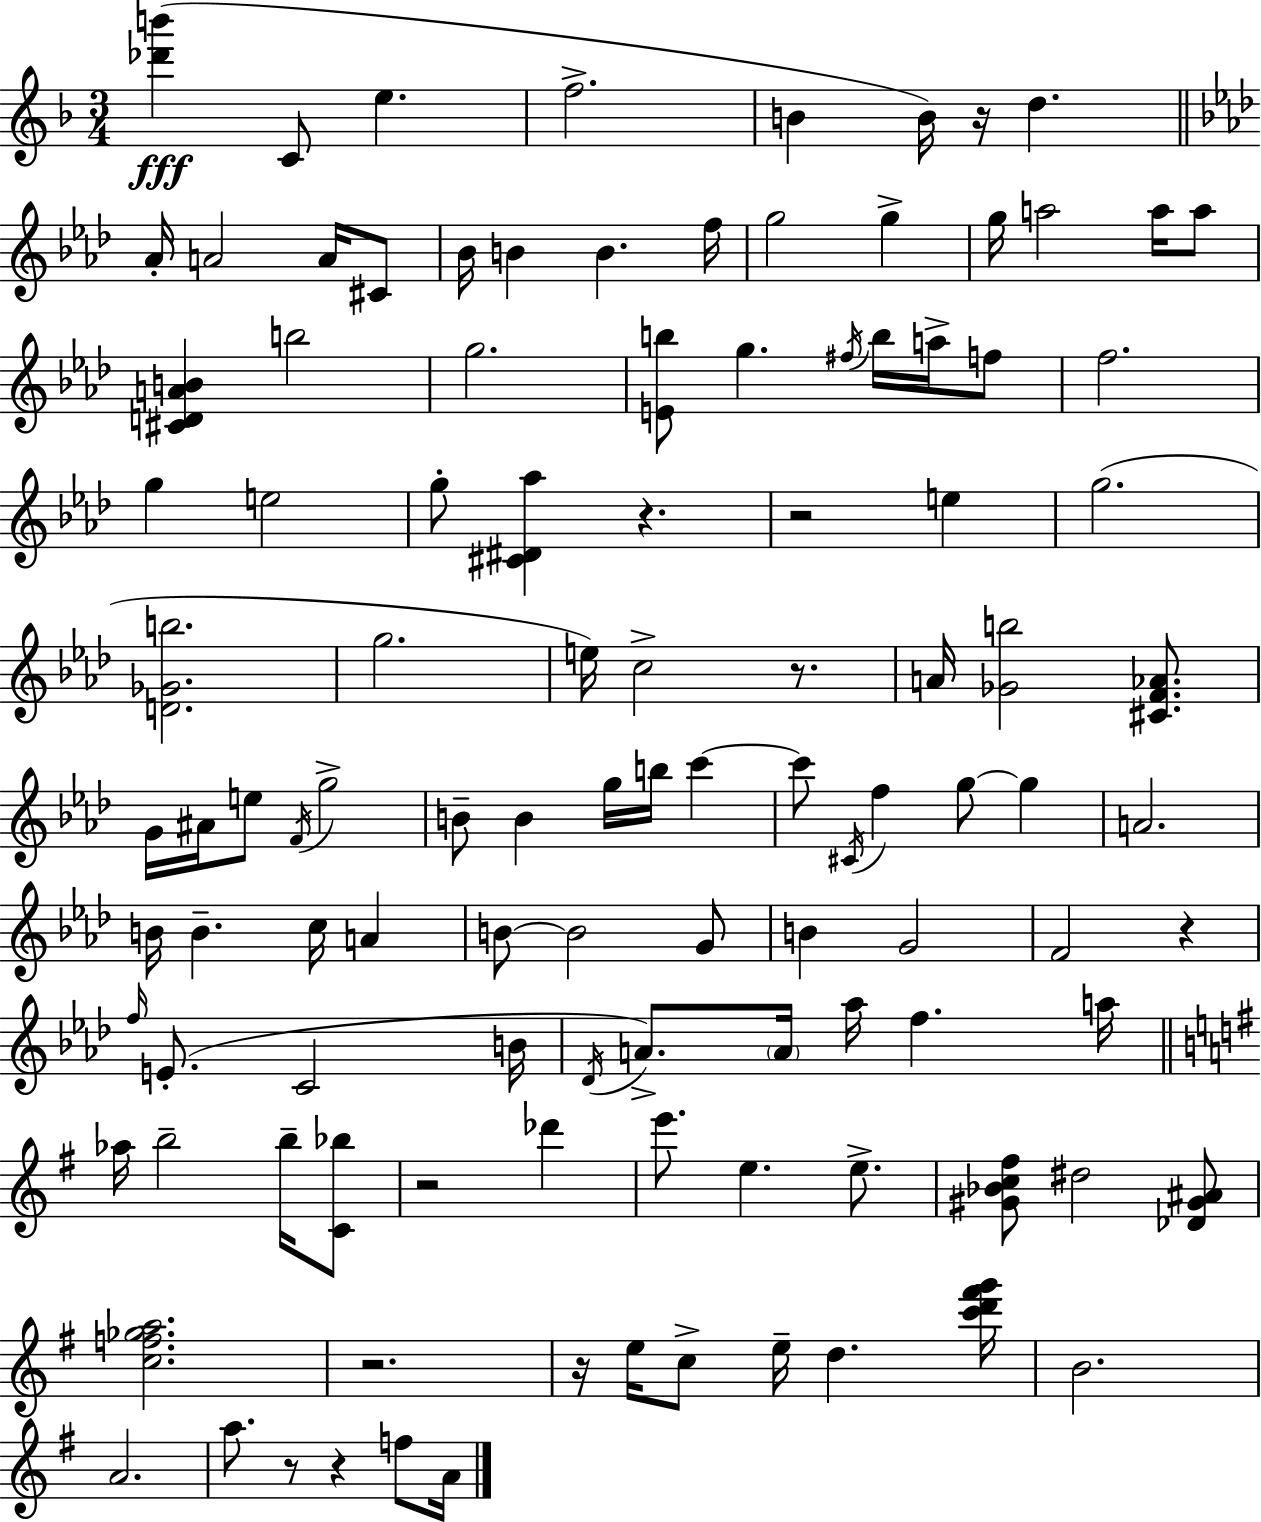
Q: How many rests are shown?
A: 10